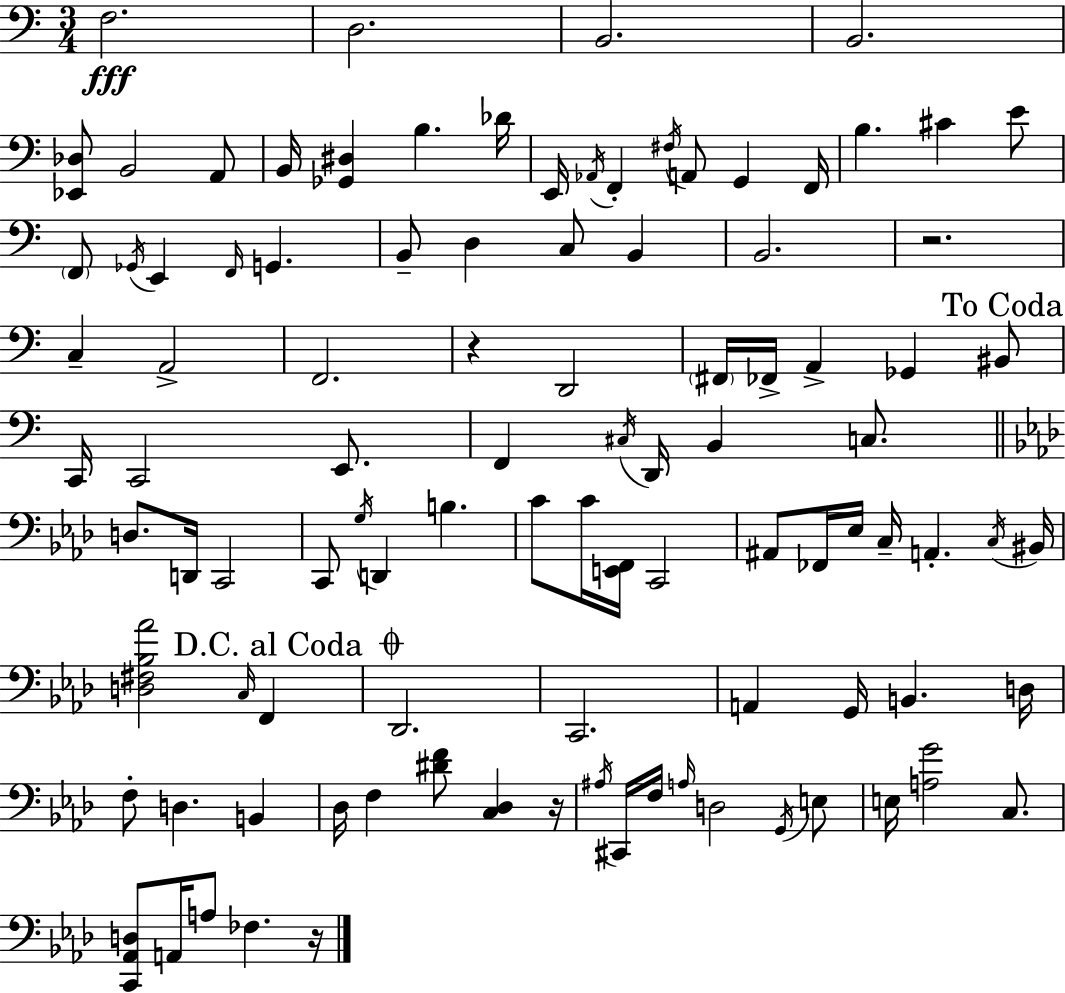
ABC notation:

X:1
T:
M:3/4
L:1/8
K:C clef=bass
!fff!F,6 | D,6 | B,,6 | B,,6 |
[_E,,_D,] B,,4 A,, | B,,/2 [_G,,^D,]2 B,3 _D/2 | E,,/2 {/_A,,/2} .F,,2 {/^F,/2} =A,, G,,2 =F,,/2 | B,3 ^C2 E |
F,, {/_G,,/2} E,,2 {F,,/2} =G,,3 | !tenuto!B,, D,2 C, B,,2 | B,,6 | z6 |
!tenuto!C,2 !accent!A,,4 | F,,6 | z2 D,,4 | ^F,,/2 !accent!_F,,/2 !accent!A,,2 _G,,2 ^B,, "^To Coda"|
C,,/2 C,,4 E,,3/2 | F,,2 {/^C,/2} D,,/2 B,,2 =C,3/2 ||
K:Ab clef=bass
=D,3/2 =D,,/2 C,,4 | C,, {/G,/2} =D,,2 =B,3 | C C/2 [=E,,F,,]/2 C,,4 | ^A,, _F,,/2 E,/2 !tenuto!C,/2 .=A,,3 {/C,/2} ^B,,/2 |
[=D,^F,B,A]4 {C,/2} =F,,2 "^D.C. al Coda"| !coda!D,,6 | C,,6 | =A,,2 G,,/2 =B,,3 =D,/2 |
.F, =D,3 =B,,2 | D,/2 F,2 [^DF] [C,_D,]2 z/2 | {/^A,/2} ^C,,/2 F,/2 {=A,/2} =D,4 {/G,,/2} =E, | =E,/2 [=A,G]4 C,3/2 |
[C,,A,,=D,] =A,,/2 =A, _F,3 z/2 |]